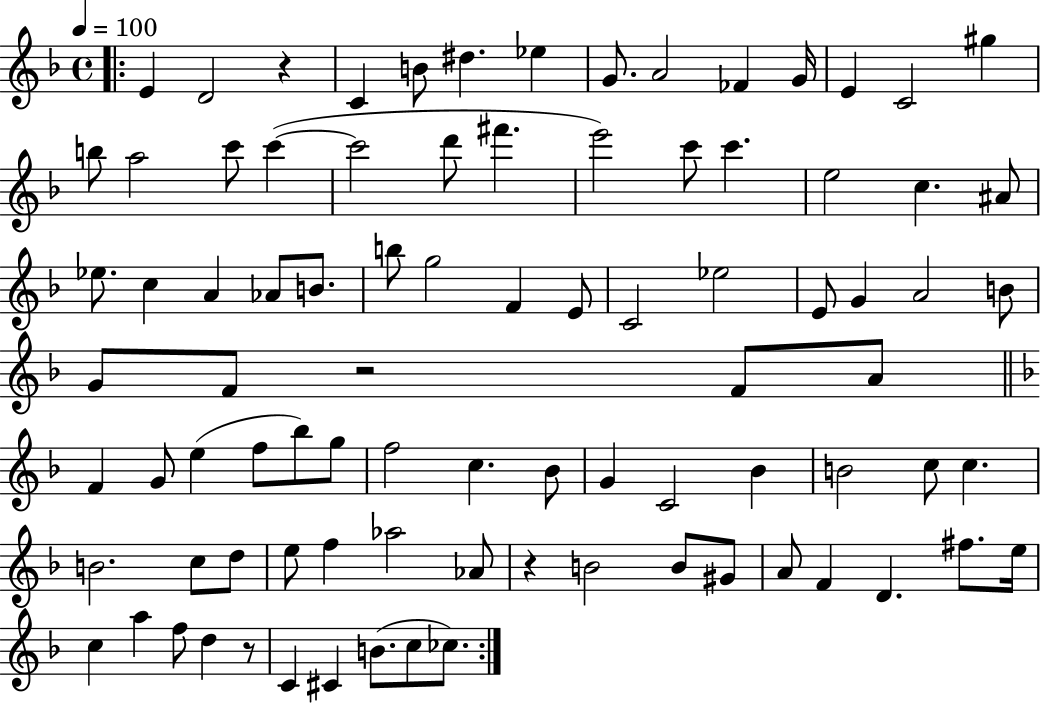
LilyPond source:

{
  \clef treble
  \time 4/4
  \defaultTimeSignature
  \key f \major
  \tempo 4 = 100
  \repeat volta 2 { \bar ".|:" e'4 d'2 r4 | c'4 b'8 dis''4. ees''4 | g'8. a'2 fes'4 g'16 | e'4 c'2 gis''4 | \break b''8 a''2 c'''8 c'''4~( | c'''2 d'''8 fis'''4. | e'''2) c'''8 c'''4. | e''2 c''4. ais'8 | \break ees''8. c''4 a'4 aes'8 b'8. | b''8 g''2 f'4 e'8 | c'2 ees''2 | e'8 g'4 a'2 b'8 | \break g'8 f'8 r2 f'8 a'8 | \bar "||" \break \key f \major f'4 g'8 e''4( f''8 bes''8) g''8 | f''2 c''4. bes'8 | g'4 c'2 bes'4 | b'2 c''8 c''4. | \break b'2. c''8 d''8 | e''8 f''4 aes''2 aes'8 | r4 b'2 b'8 gis'8 | a'8 f'4 d'4. fis''8. e''16 | \break c''4 a''4 f''8 d''4 r8 | c'4 cis'4 b'8.( c''8 ces''8.) | }
}